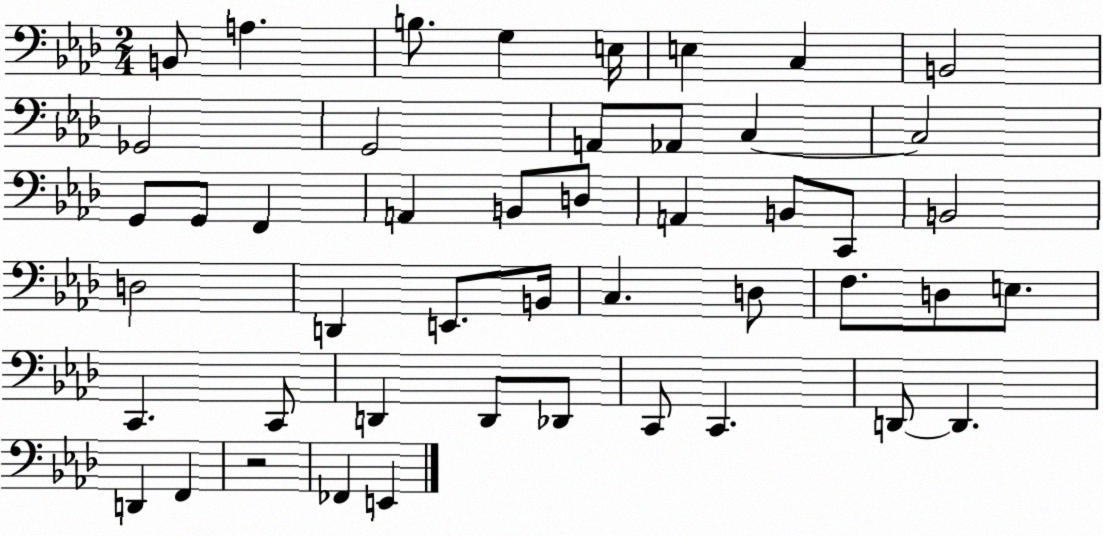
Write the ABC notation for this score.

X:1
T:
M:2/4
L:1/8
K:Ab clef=bass
=B,, =A,3 | =B,3/2 G,2 =E,/2 | =E,2 C,2 | =B,,4 |
_G,,4 | G,,4 | =A,, _A,, C,2- | C,4 |
G,, G,, F,,2 | =A,,2 =B,, =D, | =A,,2 =B,, C,, | =B,,4 |
=D,4 | =D,,2 =E,,3/2 =B,,/2 | C,3 =D, | F,3/2 =D, =E,3/2 |
C,,3 C,, | =D,,2 =D,, _D,, | C,, C,,3 | =D,,- =D,,3 |
=D,,2 F,,2 | z4 | _F,,2 =E,,2 |]